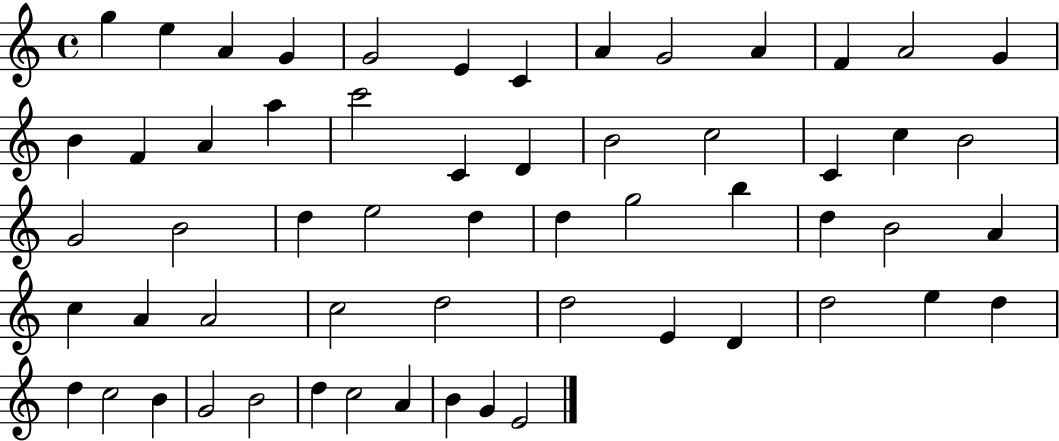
{
  \clef treble
  \time 4/4
  \defaultTimeSignature
  \key c \major
  g''4 e''4 a'4 g'4 | g'2 e'4 c'4 | a'4 g'2 a'4 | f'4 a'2 g'4 | \break b'4 f'4 a'4 a''4 | c'''2 c'4 d'4 | b'2 c''2 | c'4 c''4 b'2 | \break g'2 b'2 | d''4 e''2 d''4 | d''4 g''2 b''4 | d''4 b'2 a'4 | \break c''4 a'4 a'2 | c''2 d''2 | d''2 e'4 d'4 | d''2 e''4 d''4 | \break d''4 c''2 b'4 | g'2 b'2 | d''4 c''2 a'4 | b'4 g'4 e'2 | \break \bar "|."
}